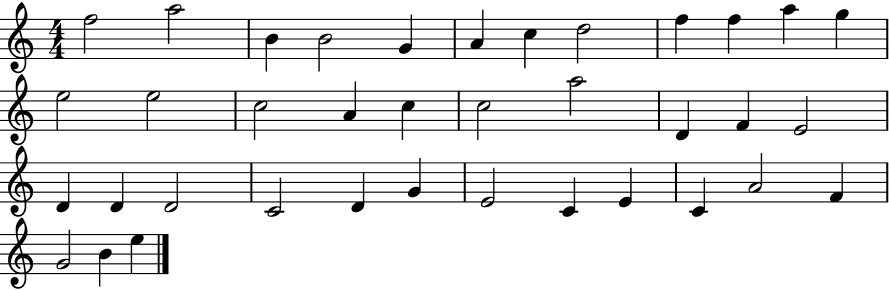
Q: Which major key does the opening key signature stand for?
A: C major